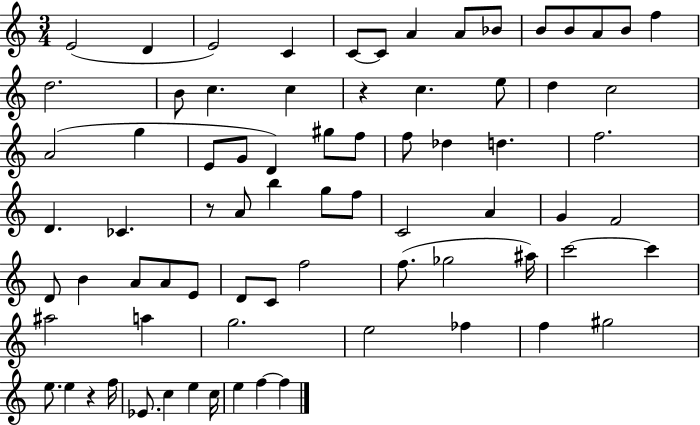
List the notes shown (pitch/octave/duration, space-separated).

E4/h D4/q E4/h C4/q C4/e C4/e A4/q A4/e Bb4/e B4/e B4/e A4/e B4/e F5/q D5/h. B4/e C5/q. C5/q R/q C5/q. E5/e D5/q C5/h A4/h G5/q E4/e G4/e D4/q G#5/e F5/e F5/e Db5/q D5/q. F5/h. D4/q. Cb4/q. R/e A4/e B5/q G5/e F5/e C4/h A4/q G4/q F4/h D4/e B4/q A4/e A4/e E4/e D4/e C4/e F5/h F5/e. Gb5/h A#5/s C6/h C6/q A#5/h A5/q G5/h. E5/h Fb5/q F5/q G#5/h E5/e. E5/q R/q F5/s Eb4/e. C5/q E5/q C5/s E5/q F5/q F5/q